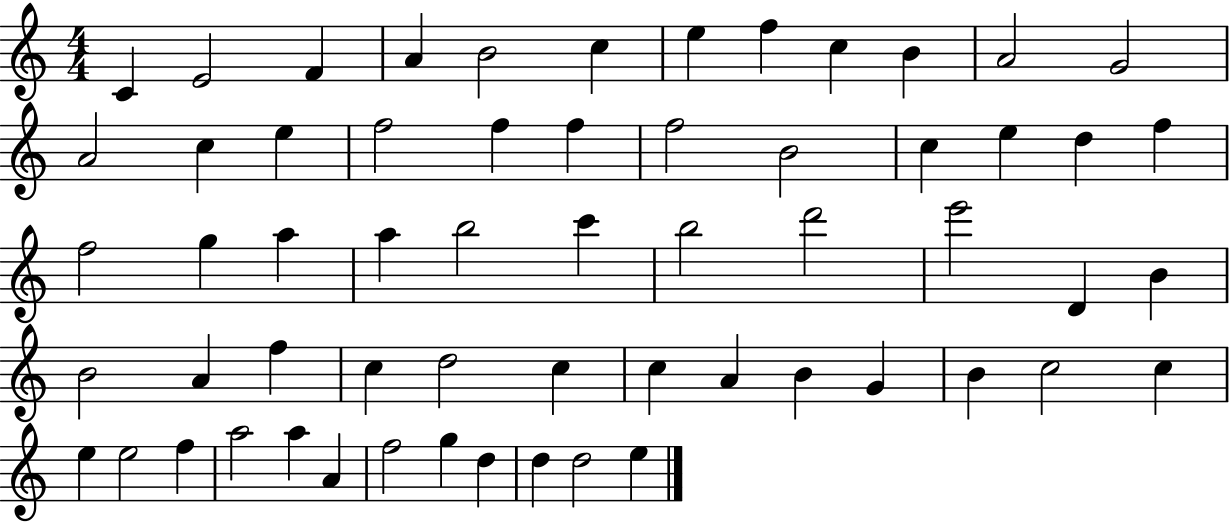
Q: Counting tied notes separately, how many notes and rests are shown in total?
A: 60